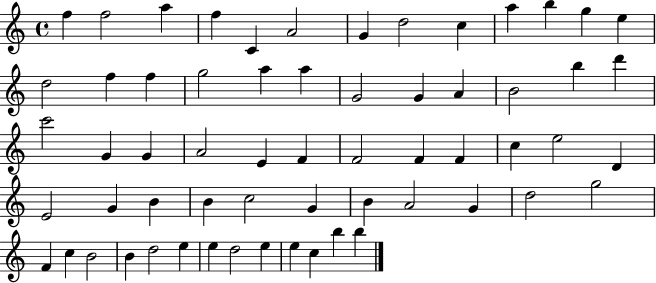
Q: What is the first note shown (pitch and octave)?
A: F5